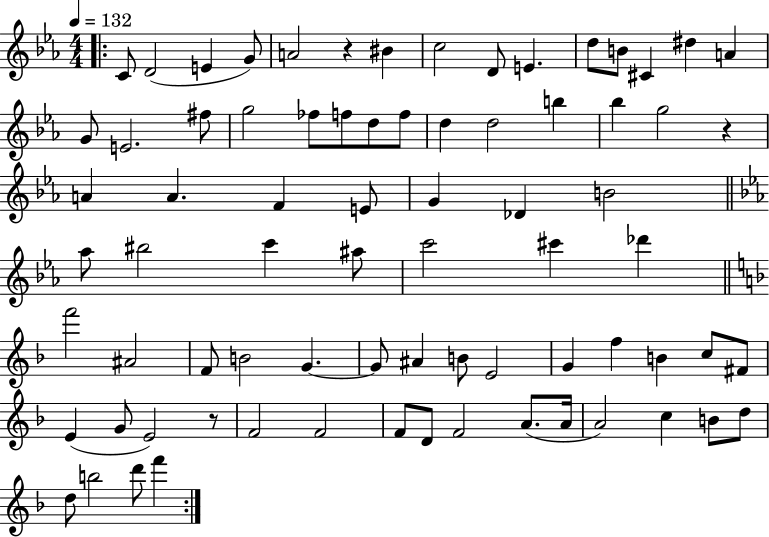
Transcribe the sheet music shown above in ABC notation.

X:1
T:
M:4/4
L:1/8
Q:1/4=132
K:Eb
|: C (D4 =E2 G) | =A4 z2 ^B2 | c4 D =E3 | d =B ^C2 ^d2 =A2 |
G =E6 ^f | g4 _f =f d =f | d2 d4 =b2 | b2 g4 z2 |
=A2 =A3 F2 =E | G2 _D2 =B4 ||
K:Eb
a ^b4 c'2 ^a | c'4 ^c'2 _d'2 ||
K:F
f'4 ^A4 | F =B4 G3- | G ^A2 =B E4 | G2 f2 =B2 c ^F |
(E2 G E4) z | F4 F4 | F D F4 (A3/2 A/2 | A4) c2 =B d |
d =b4 d' f'2 :|